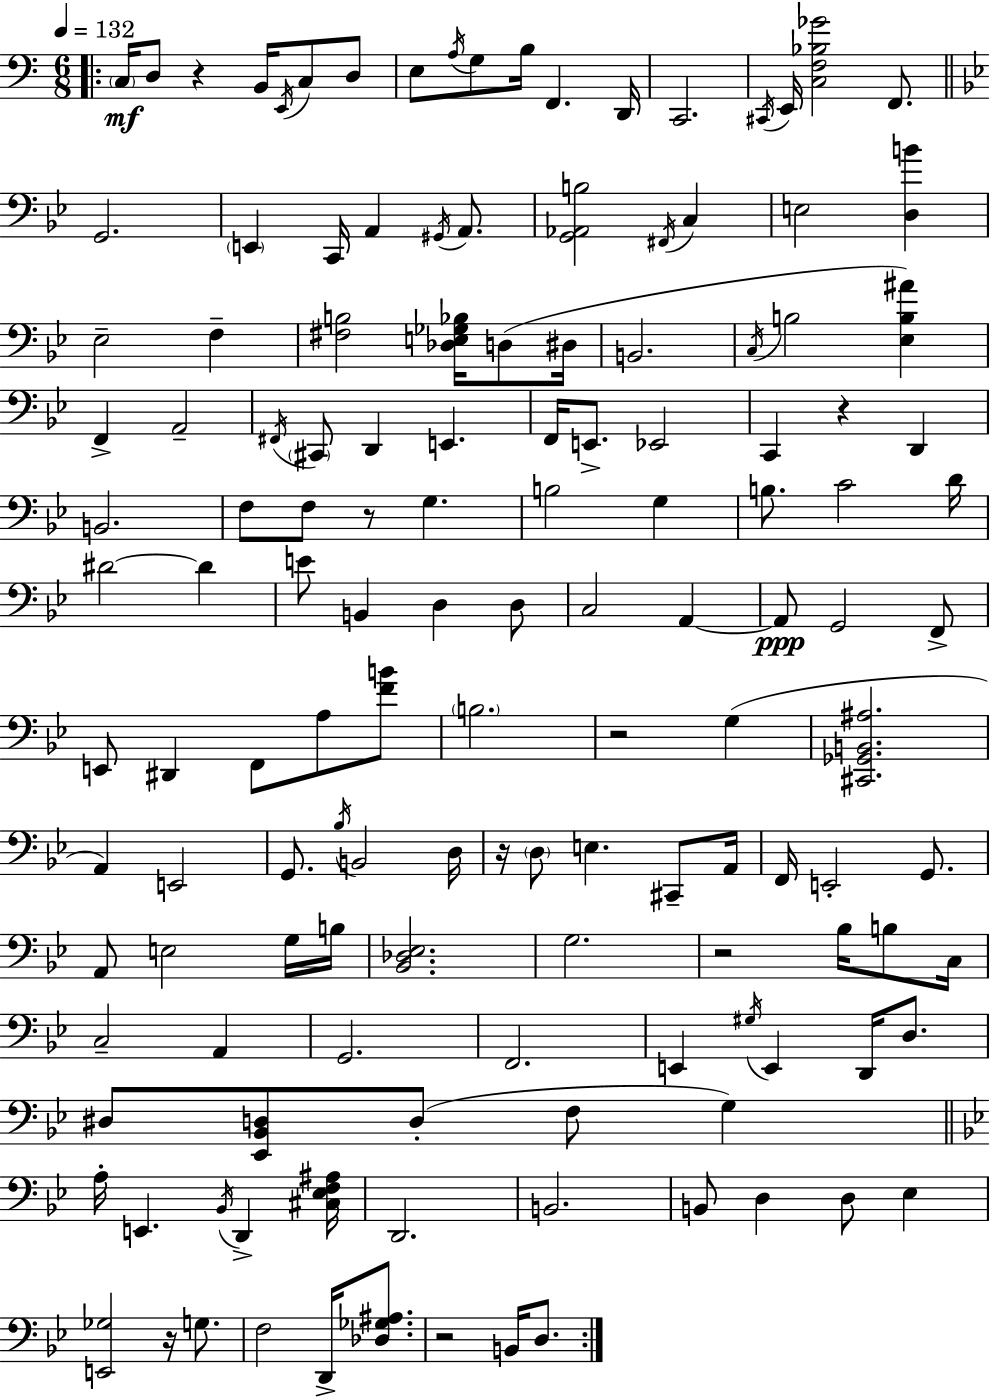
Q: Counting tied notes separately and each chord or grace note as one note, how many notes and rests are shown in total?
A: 139